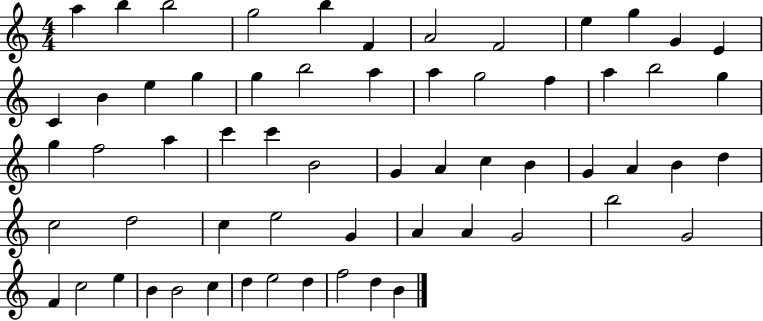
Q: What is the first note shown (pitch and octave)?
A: A5